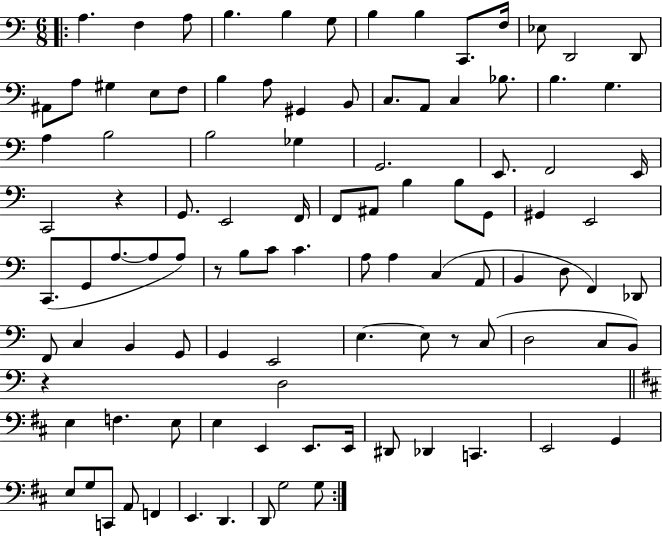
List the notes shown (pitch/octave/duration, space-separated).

A3/q. F3/q A3/e B3/q. B3/q G3/e B3/q B3/q C2/e. F3/s Eb3/e D2/h D2/e A#2/e A3/e G#3/q E3/e F3/e B3/q A3/e G#2/q B2/e C3/e. A2/e C3/q Bb3/e. B3/q. G3/q. A3/q B3/h B3/h Gb3/q G2/h. E2/e. F2/h E2/s C2/h R/q G2/e. E2/h F2/s F2/e A#2/e B3/q B3/e G2/e G#2/q E2/h C2/e. G2/e A3/e. A3/e A3/e R/e B3/e C4/e C4/q. A3/e A3/q C3/q A2/e B2/q D3/e F2/q Db2/e F2/e C3/q B2/q G2/e G2/q E2/h E3/q. E3/e R/e C3/e D3/h C3/e B2/e R/q D3/h E3/q F3/q. E3/e E3/q E2/q E2/e. E2/s D#2/e Db2/q C2/q. E2/h G2/q E3/e G3/e C2/e A2/e F2/q E2/q. D2/q. D2/e G3/h G3/e